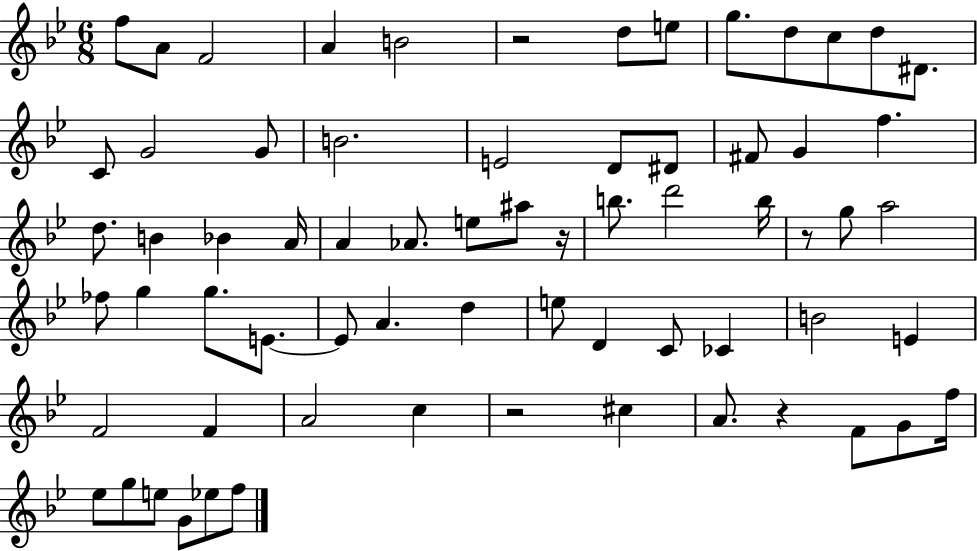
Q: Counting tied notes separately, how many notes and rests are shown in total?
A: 68